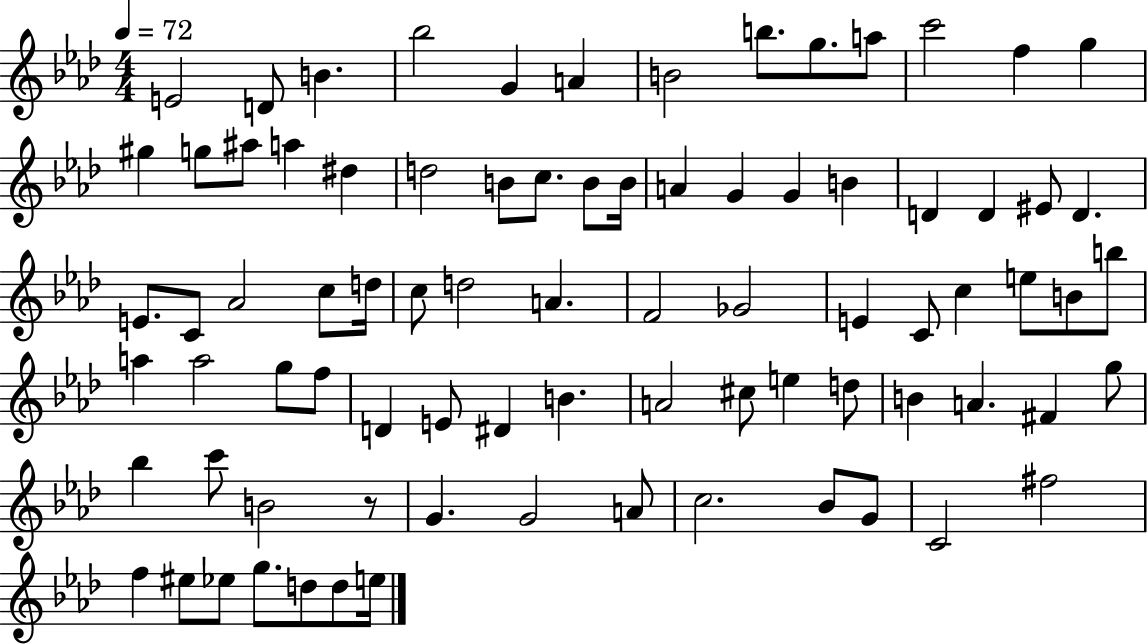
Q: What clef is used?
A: treble